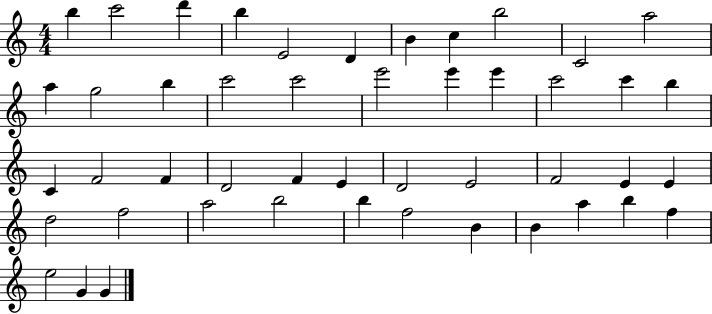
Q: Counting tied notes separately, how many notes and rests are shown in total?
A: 47